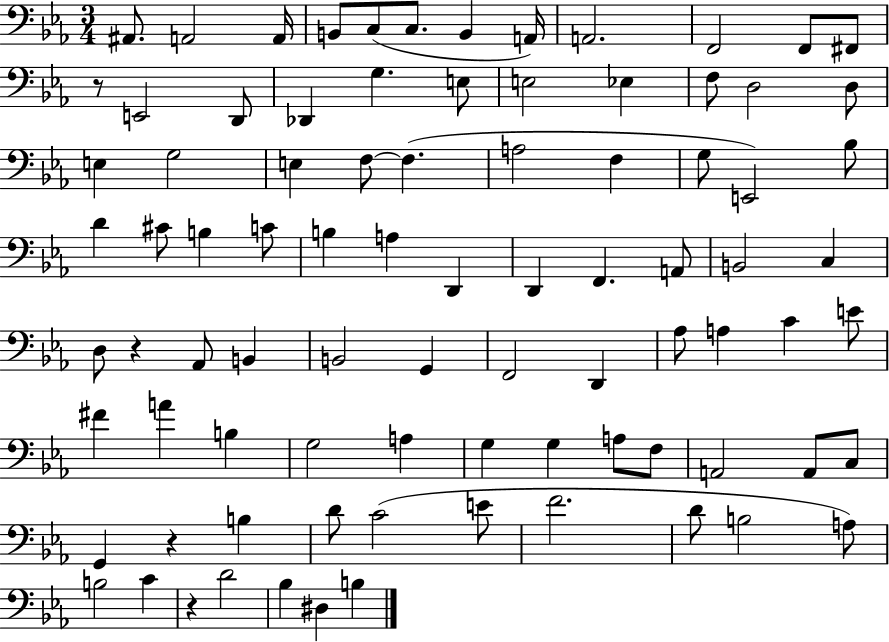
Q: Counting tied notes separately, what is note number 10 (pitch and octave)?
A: F2